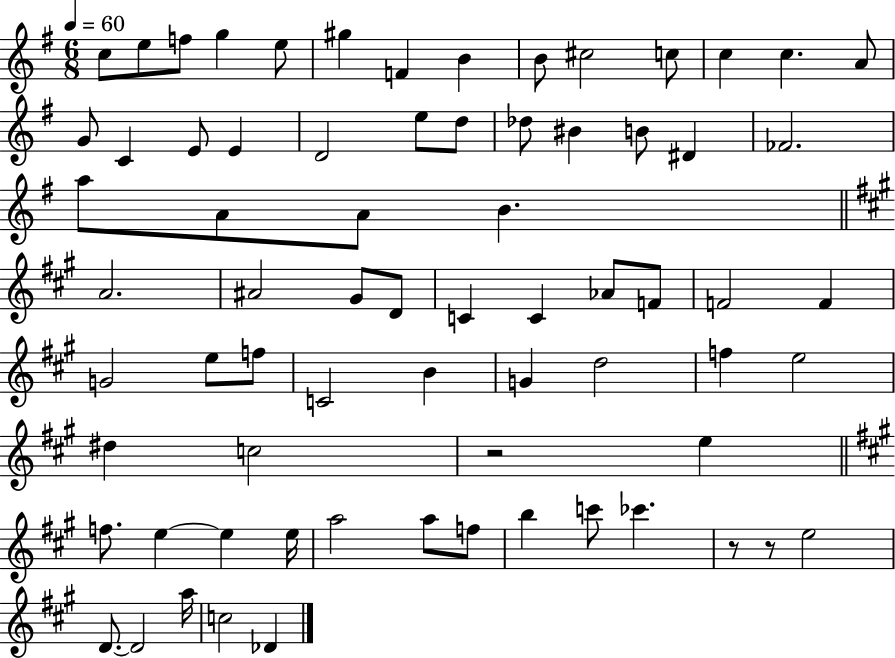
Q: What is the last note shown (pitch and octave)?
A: Db4